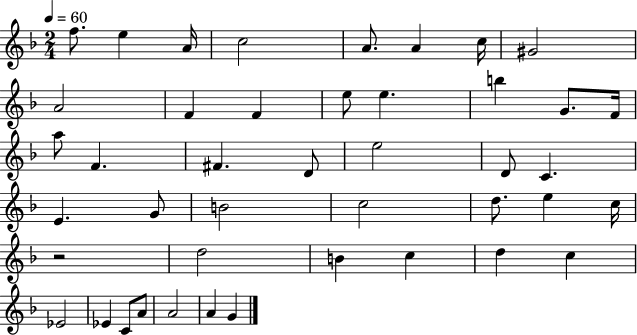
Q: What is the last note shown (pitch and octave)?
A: G4